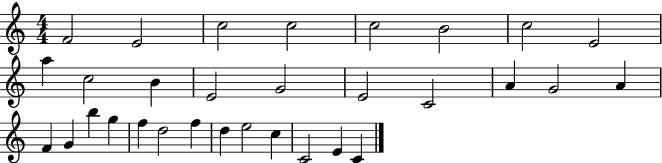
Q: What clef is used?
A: treble